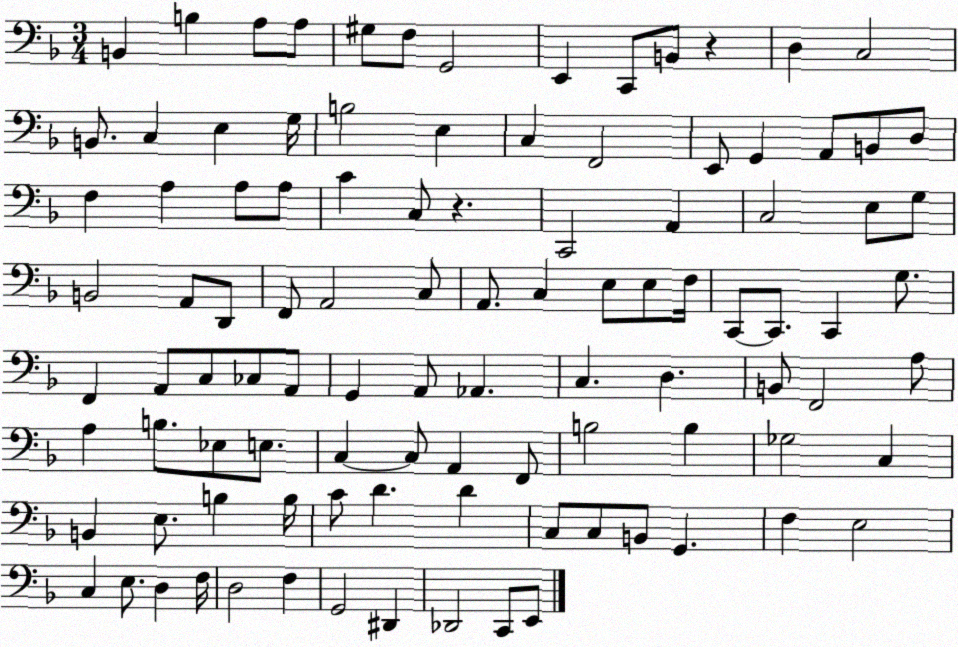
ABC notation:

X:1
T:
M:3/4
L:1/8
K:F clef=bass
=B,,2 =B,2 A, A, | ^G, F, =G,,4 | E,,2 C,, =B,, z2 | D,2 C,4 |
=B,,3/2 C,2 E,2 G,/2 | =B,4 E,2 | C,2 F,,4 | E,, G,,2 A,, =B,, D, |
F,2 A,2 A, A, | C2 C, z3 | C,,4 A,,2 | C,4 E, G, |
=B,,4 A,, D,, | F,, A,,4 C, | A,,3/2 C,2 E, E, F,/2 | C,,- C,,3/2 C,,2 G,3/2 |
F,,2 A,, C, _C, A,, | G,,2 A,, _A,,3 | C,3 D,3 | =B,, F,,4 A, |
A,2 =B,3/2 _E, =E,3/2 | C,2- C, A,,2 F,, | =B,4 =B,2 | _G,4 C,2 |
=B,,2 E,3/2 =B,2 =B,/2 | C D3 D2 | C, C, =B,, G,,3 | F,2 E,4 |
C,2 E,3/2 D,2 F,/2 | D,4 F,2 | G,,4 ^D,,2 | _D,,4 C,, E,, |]